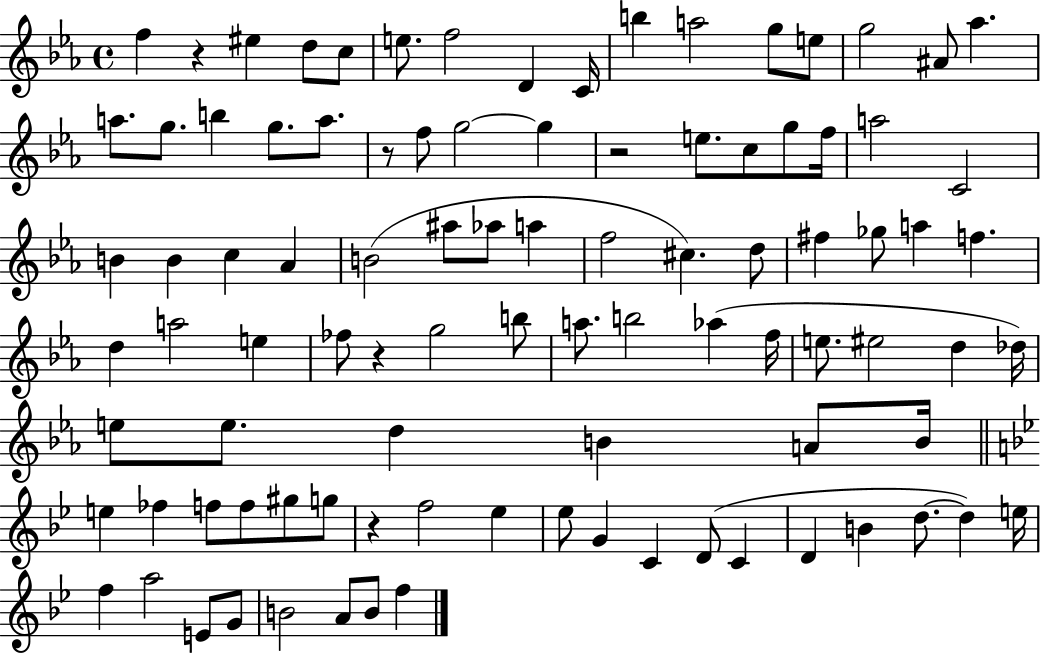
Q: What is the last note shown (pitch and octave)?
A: F5